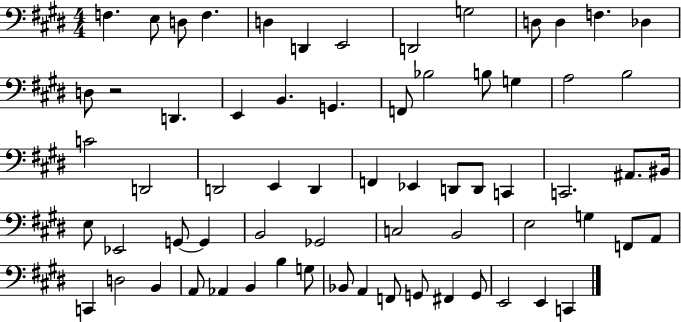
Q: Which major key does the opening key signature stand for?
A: E major